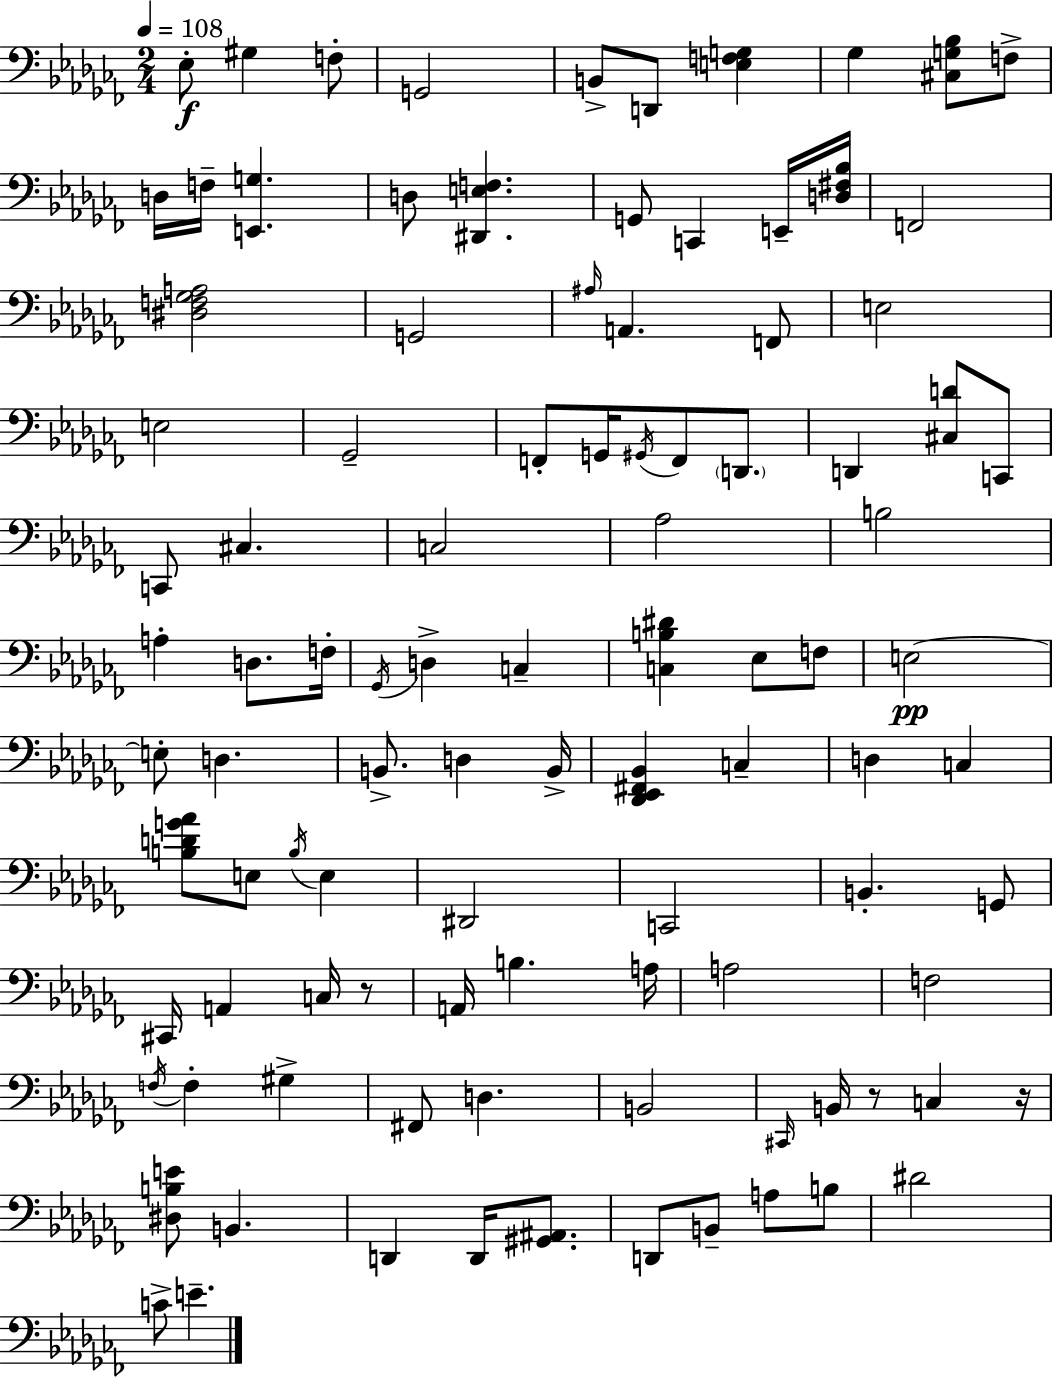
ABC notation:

X:1
T:
M:2/4
L:1/8
Q:1/4=108
K:Abm clef=bass
!f!.E, ^G,2 .=F, | =G,,4 | !accent!=B,, =D,, [=E,=F,=G,]2 | G,2 [^C,=G,B,] !accent!=F, |
=D,/2 !tenuto!=F,/2 [=E,,=G,]3 | =D, [^D,,=E,=F,]3 | =G,, =C,,2 !tenuto!=E,,/2 [=D,^F,B,]/2 | =F,,4 |
[^D,=F,G,=A,]4 | =G,,4 | {^A,/2} =A,,3 =F,, | =E,4 |
=E,4 | !tenuto!G,,4 | .=F,, =G,,/2 {/^G,,/2} =F,, =D,,3/2 | =D,,2 [^C,=D] =C,, |
=C,, ^C,3 | =C,4 | A,4 | =B,4 |
.=A,2 =D,3/2 .=F,/2 | {/G,,/2} !accent!=D,2 !tenuto!=C,2 | [=C,=B,^D]2 E, =F, | !pp!=E,4- |
.=E, =D,3 | !accent!=B,,3/2 =D,2 !accent!=B,,/2 | [D,,E,,^F,,B,,]2 !tenuto!=C,2 | =D,2 =C,2 |
[=B,=D=GA] =E, {/=B,/2} =E,2 | ^D,,4 | =C,,4 | .=B,,3 =G,, |
^C,,/2 =A,,2 =C,/2 z | =A,,/2 =B,3 =A,/2 | =A,4 | =F,4 |
{/=F,/2} .=F,2 !accent!^G,2 | ^F,, =D,3 | =B,,4 | {^C,,/2} =B,,/2 z =C,2 z/2 |
[^D,=B,=E] =B,,3 | =D,,2 =D,,/2 [^G,,^A,,]3/2 | =D,, !tenuto!=B,, =A, =B, | ^D4 |
!accent!=C !tenuto!=E3 |]